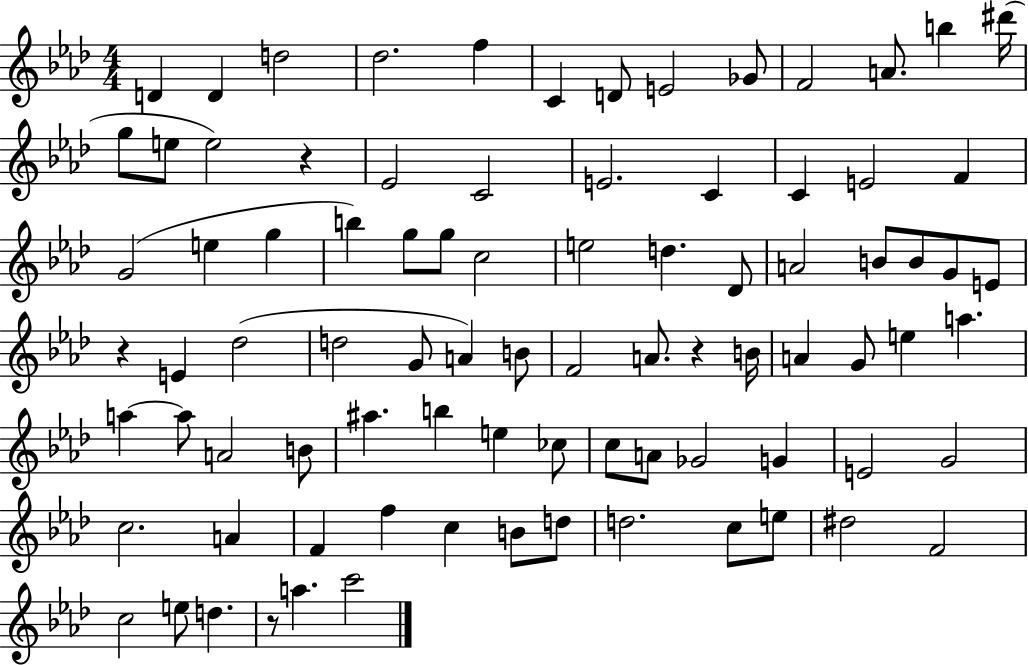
D4/q D4/q D5/h Db5/h. F5/q C4/q D4/e E4/h Gb4/e F4/h A4/e. B5/q D#6/s G5/e E5/e E5/h R/q Eb4/h C4/h E4/h. C4/q C4/q E4/h F4/q G4/h E5/q G5/q B5/q G5/e G5/e C5/h E5/h D5/q. Db4/e A4/h B4/e B4/e G4/e E4/e R/q E4/q Db5/h D5/h G4/e A4/q B4/e F4/h A4/e. R/q B4/s A4/q G4/e E5/q A5/q. A5/q A5/e A4/h B4/e A#5/q. B5/q E5/q Cb5/e C5/e A4/e Gb4/h G4/q E4/h G4/h C5/h. A4/q F4/q F5/q C5/q B4/e D5/e D5/h. C5/e E5/e D#5/h F4/h C5/h E5/e D5/q. R/e A5/q. C6/h